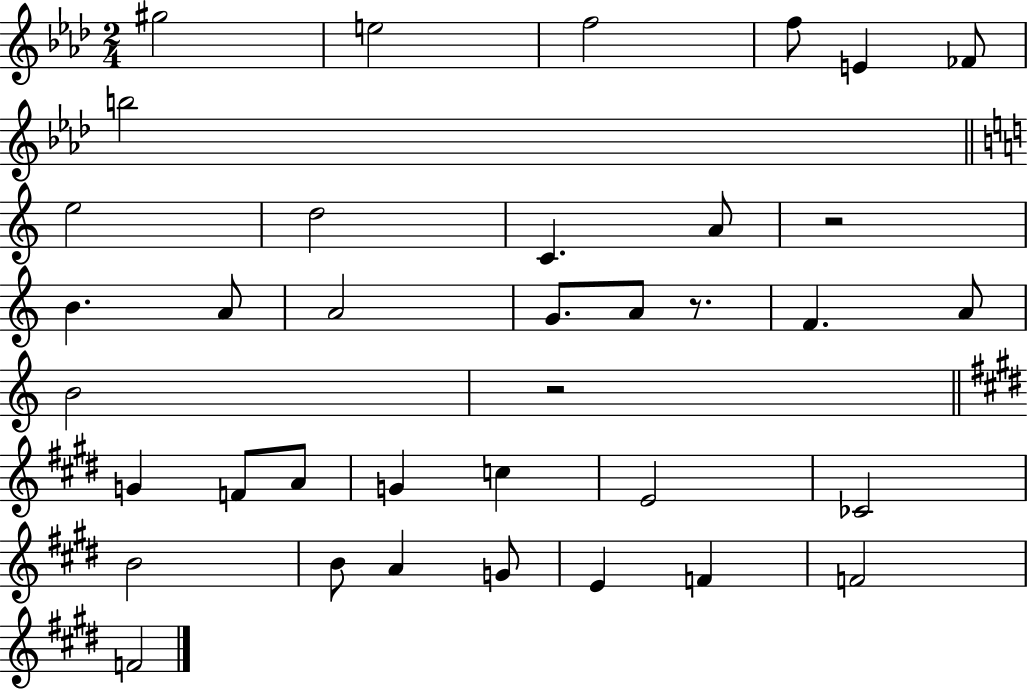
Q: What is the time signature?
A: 2/4